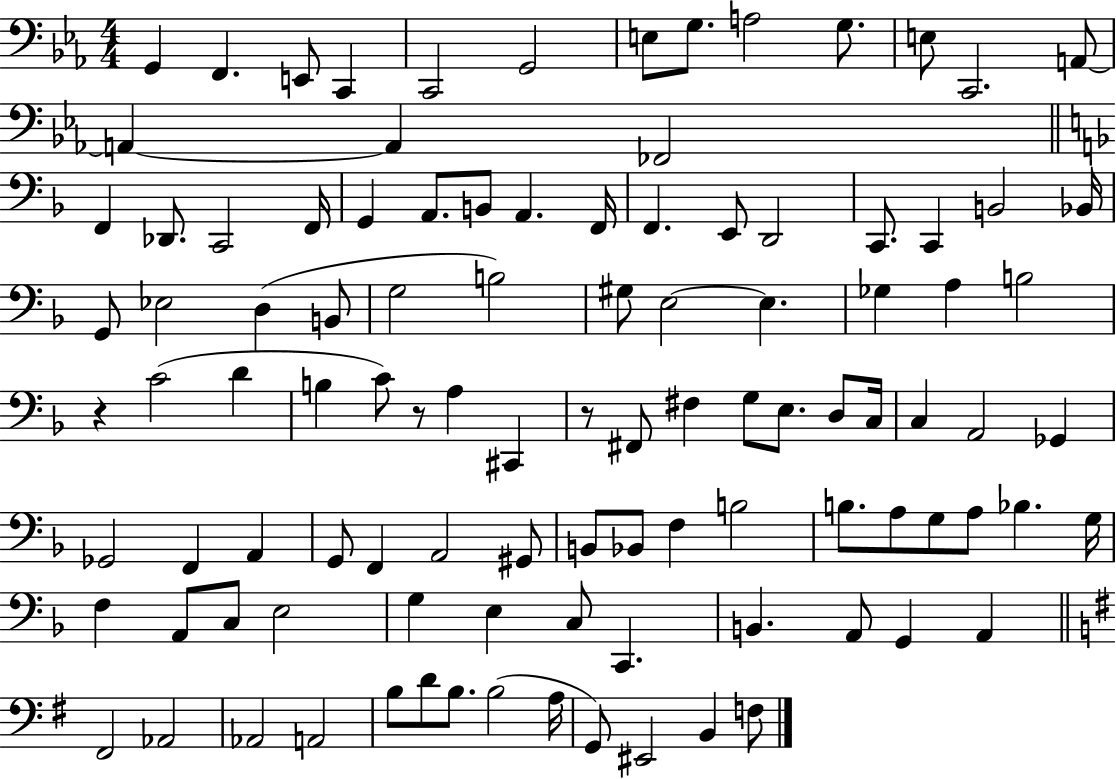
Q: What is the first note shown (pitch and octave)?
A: G2